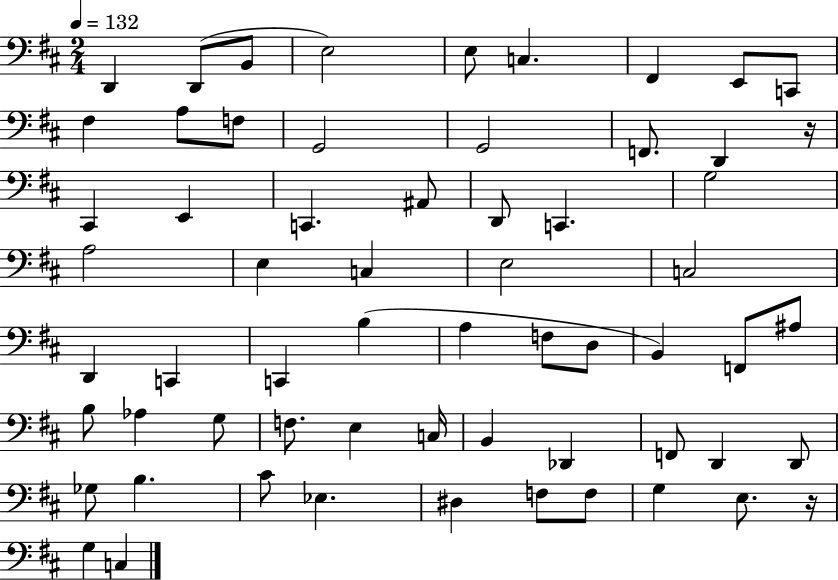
X:1
T:
M:2/4
L:1/8
Q:1/4=132
K:D clef=bass
D,,2 (D,, B,, | E,4) | E, =C,3 | F,,2 E,, =C,, |
F,2 A, =F, | G,,4 | G,,4 | =F,,3/2 D,,2 z/2 |
C,,2 E,,2 | =C,,3 ^A,, | D,, =C,,3 | G,4 |
A,4 | E,2 =C,2 | E,4 | =C,4 |
D,,2 =C,,2 | =C,,2 (B,2 | A,2 =F, D, | B,,2) =F,, ^A, |
B, _A,2 G, | =F,3/2 E,2 =C,/2 | B,,2 _D,,2 | =F,, D,,2 D,, |
_G, B,3 | C _E,3 | ^D,2 =F, =F, | G,2 E,3/2 z/2 |
G,2 =C,2 |]